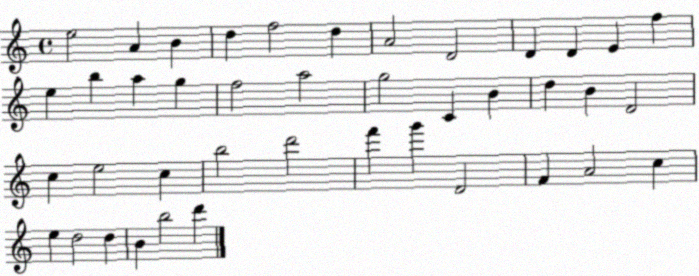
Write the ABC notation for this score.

X:1
T:
M:C
L:1/8
K:C
e4 A2 B2 | d2 f4 d2 | A4 D4 | D2 D2 E2 f2 |
e2 b2 a2 g2 | f4 a4 | g4 C2 B2 | d2 B2 D4 |
c2 e4 c2 | b4 d'4 | f'2 g'2 D4 | F2 A4 c2 |
e2 d4 d2 | B2 b4 d'2 |]